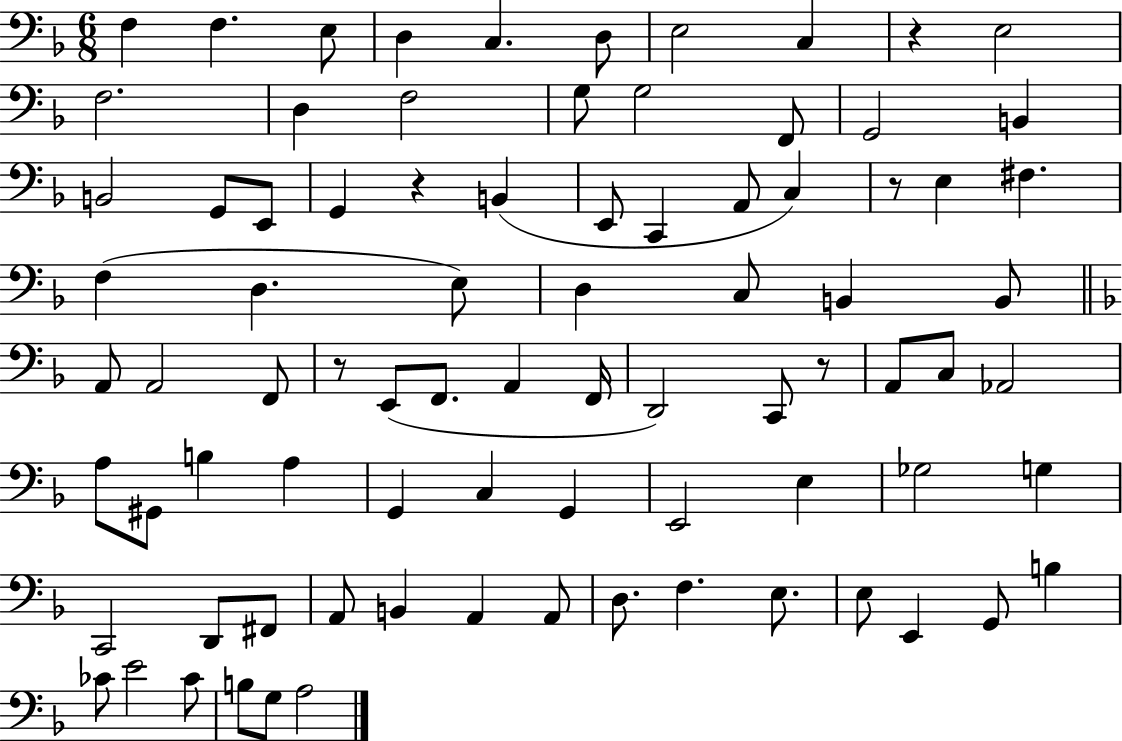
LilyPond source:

{
  \clef bass
  \numericTimeSignature
  \time 6/8
  \key f \major
  f4 f4. e8 | d4 c4. d8 | e2 c4 | r4 e2 | \break f2. | d4 f2 | g8 g2 f,8 | g,2 b,4 | \break b,2 g,8 e,8 | g,4 r4 b,4( | e,8 c,4 a,8 c4) | r8 e4 fis4. | \break f4( d4. e8) | d4 c8 b,4 b,8 | \bar "||" \break \key f \major a,8 a,2 f,8 | r8 e,8( f,8. a,4 f,16 | d,2) c,8 r8 | a,8 c8 aes,2 | \break a8 gis,8 b4 a4 | g,4 c4 g,4 | e,2 e4 | ges2 g4 | \break c,2 d,8 fis,8 | a,8 b,4 a,4 a,8 | d8. f4. e8. | e8 e,4 g,8 b4 | \break ces'8 e'2 ces'8 | b8 g8 a2 | \bar "|."
}